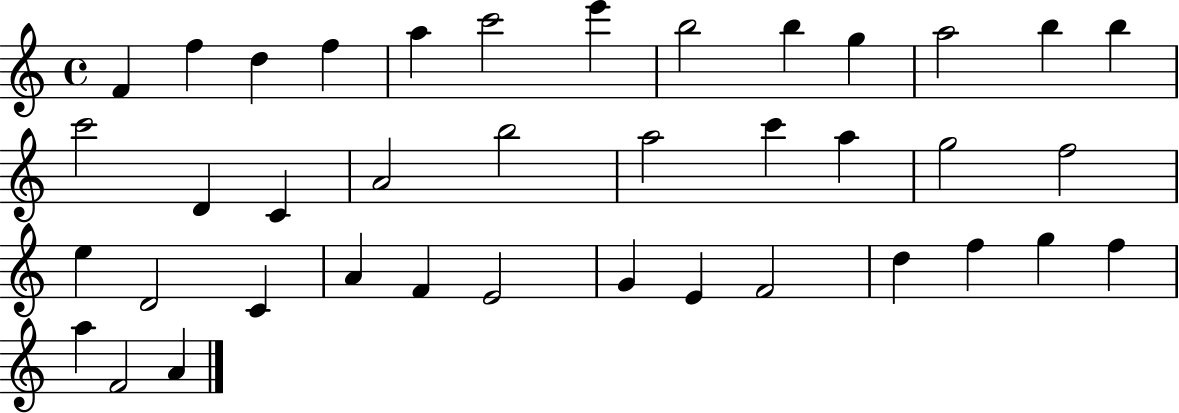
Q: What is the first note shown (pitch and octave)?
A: F4